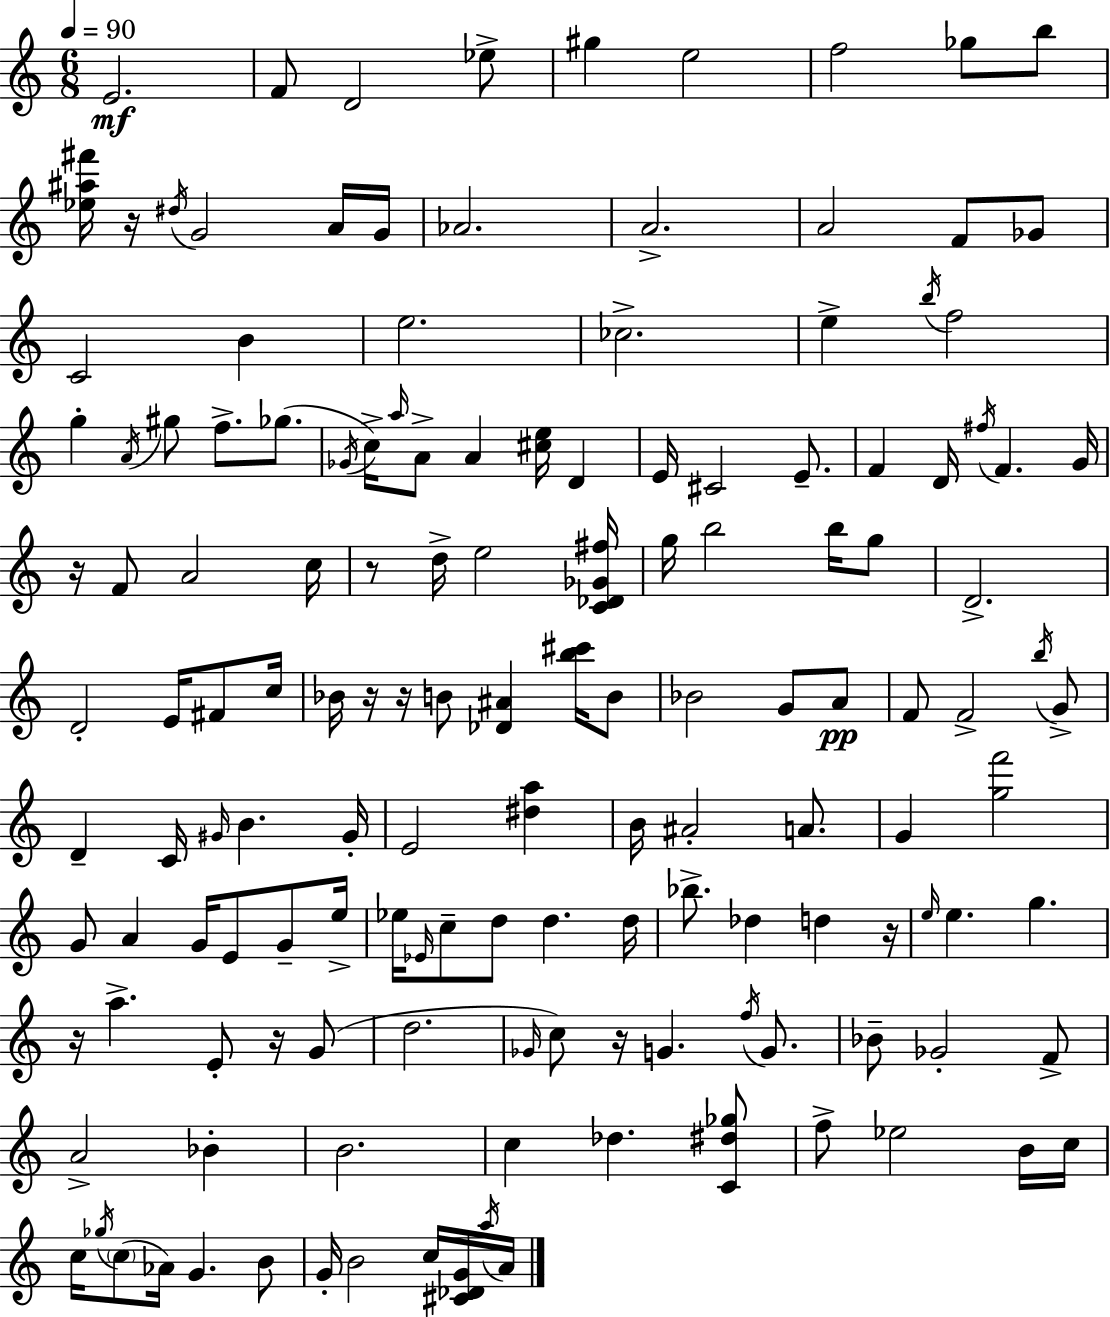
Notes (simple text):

E4/h. F4/e D4/h Eb5/e G#5/q E5/h F5/h Gb5/e B5/e [Eb5,A#5,F#6]/s R/s {D#5/s} G4/h A4/s G4/s Ab4/h. A4/h. A4/h F4/e Gb4/e C4/h B4/q E5/h. Cb5/h. E5/q {B5/s} F5/h G5/q {A4/s} G#5/e F5/e. Gb5/e. {Gb4/s} C5/s {A5/s} A4/e A4/q [C#5,E5]/s D4/q E4/s C#4/h E4/e. F4/q D4/s {F#5/s} F4/q. G4/s R/s F4/e A4/h C5/s R/e D5/s E5/h [C4,Db4,Gb4,F#5]/s G5/s B5/h B5/s G5/e D4/h. D4/h E4/s F#4/e C5/s Bb4/s R/s R/s B4/e [Db4,A#4]/q [B5,C#6]/s B4/e Bb4/h G4/e A4/e F4/e F4/h {B5/s} G4/e D4/q C4/s {G#4/s} B4/q. G#4/s E4/h [D#5,A5]/q B4/s A#4/h A4/e. G4/q [G5,F6]/h G4/e A4/q G4/s E4/e G4/e E5/s Eb5/s {Eb4/s} C5/e D5/e D5/q. D5/s Bb5/e. Db5/q D5/q R/s {E5/s} E5/q. G5/q. R/s A5/q. E4/e R/s G4/e D5/h. {Gb4/s} C5/e R/s G4/q. {F5/s} G4/e. Bb4/e Gb4/h F4/e A4/h Bb4/q B4/h. C5/q Db5/q. [C4,D#5,Gb5]/e F5/e Eb5/h B4/s C5/s C5/s {Gb5/s} C5/e Ab4/s G4/q. B4/e G4/s B4/h C5/s [C#4,Db4,G4]/s {A5/s} A4/s